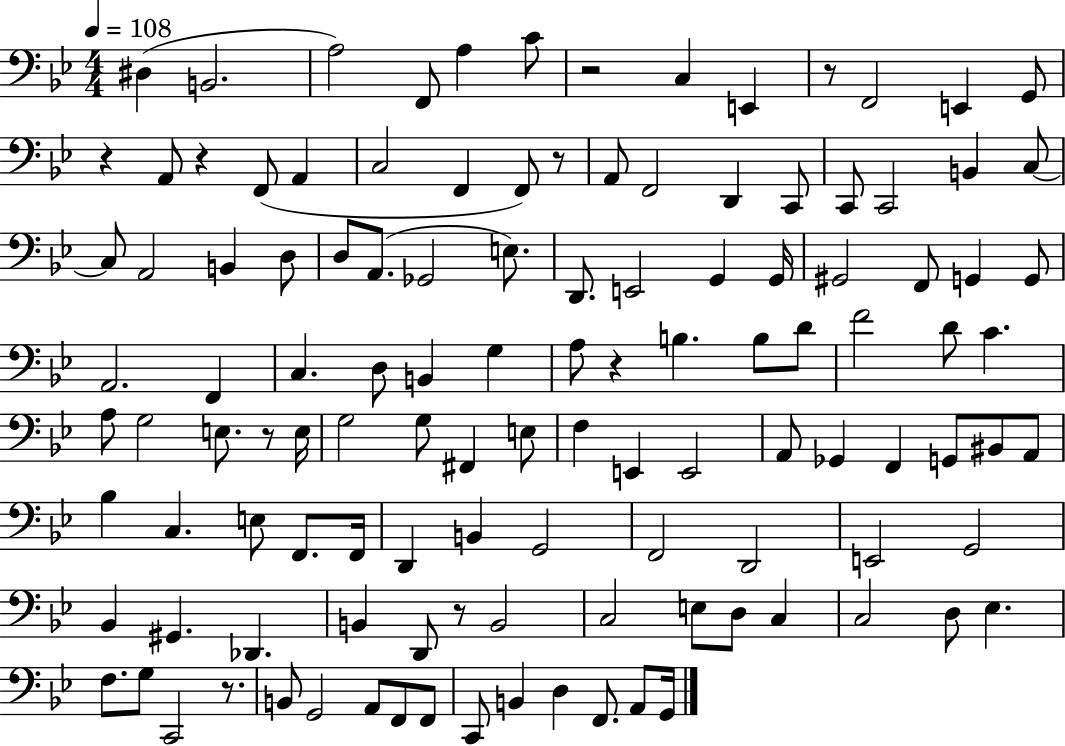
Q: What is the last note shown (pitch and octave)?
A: G2